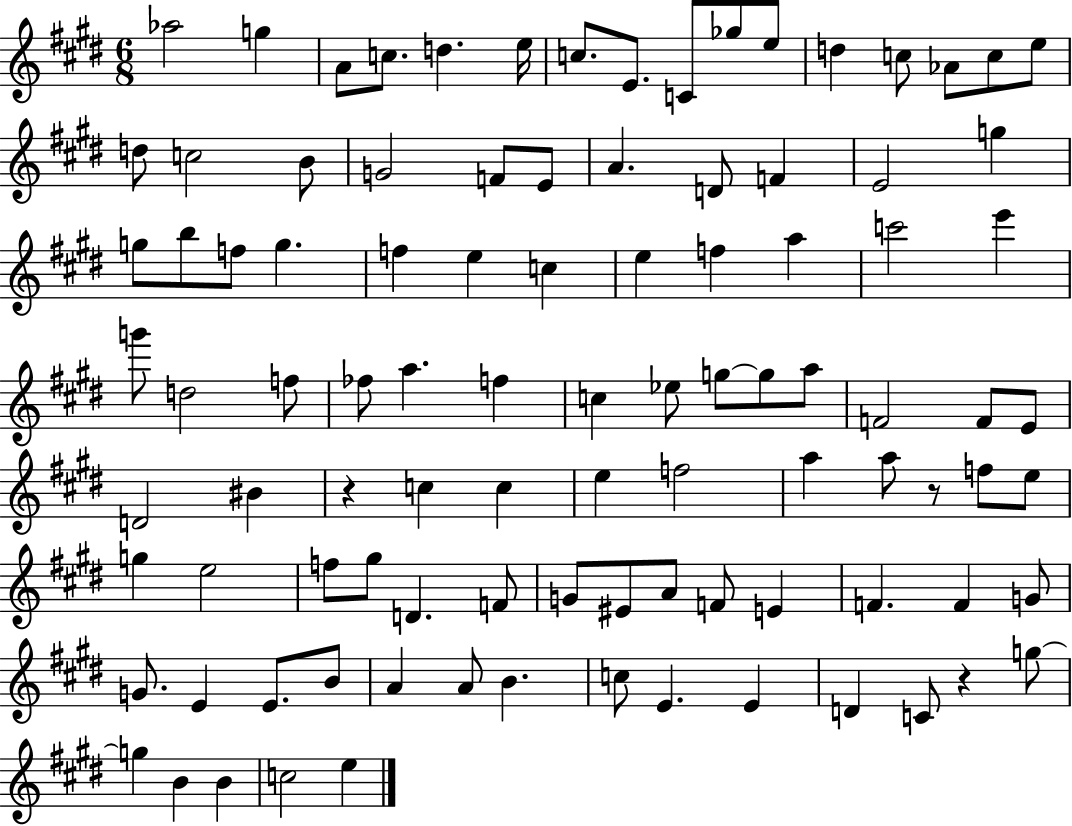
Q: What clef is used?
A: treble